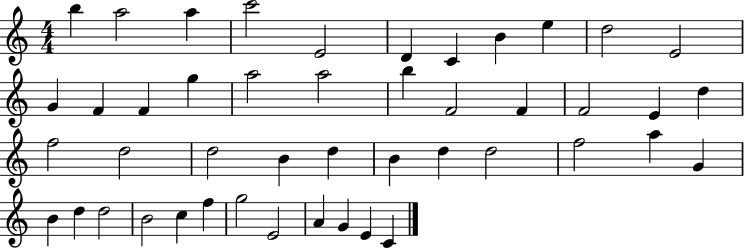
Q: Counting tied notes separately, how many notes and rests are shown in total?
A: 46